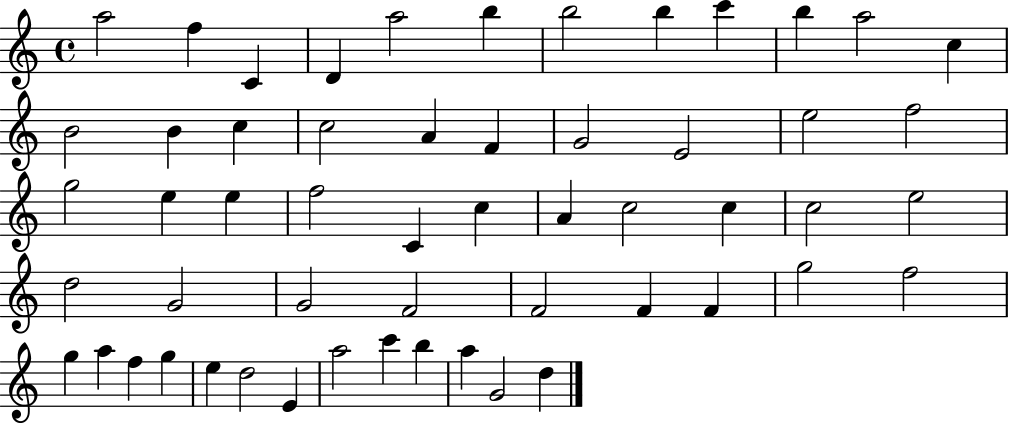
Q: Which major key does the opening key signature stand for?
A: C major